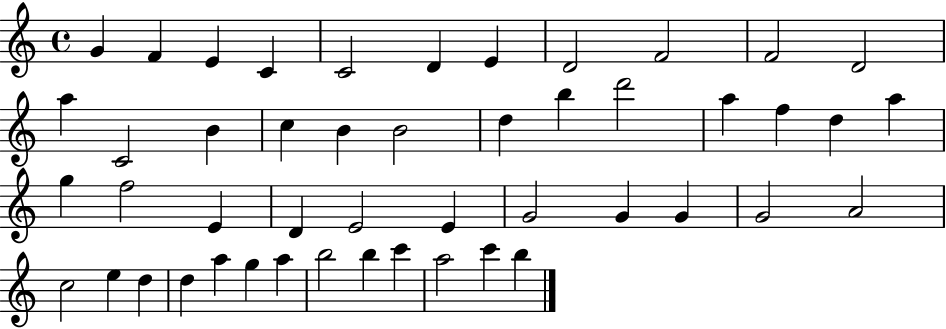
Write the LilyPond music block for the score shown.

{
  \clef treble
  \time 4/4
  \defaultTimeSignature
  \key c \major
  g'4 f'4 e'4 c'4 | c'2 d'4 e'4 | d'2 f'2 | f'2 d'2 | \break a''4 c'2 b'4 | c''4 b'4 b'2 | d''4 b''4 d'''2 | a''4 f''4 d''4 a''4 | \break g''4 f''2 e'4 | d'4 e'2 e'4 | g'2 g'4 g'4 | g'2 a'2 | \break c''2 e''4 d''4 | d''4 a''4 g''4 a''4 | b''2 b''4 c'''4 | a''2 c'''4 b''4 | \break \bar "|."
}